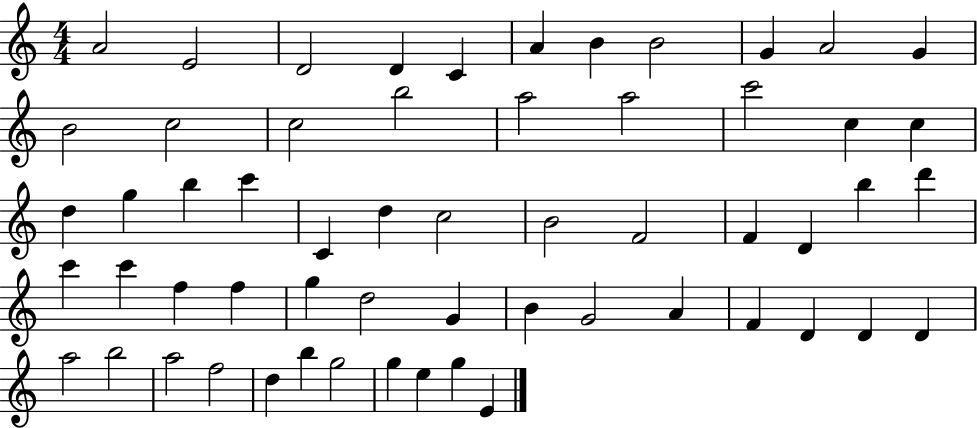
{
  \clef treble
  \numericTimeSignature
  \time 4/4
  \key c \major
  a'2 e'2 | d'2 d'4 c'4 | a'4 b'4 b'2 | g'4 a'2 g'4 | \break b'2 c''2 | c''2 b''2 | a''2 a''2 | c'''2 c''4 c''4 | \break d''4 g''4 b''4 c'''4 | c'4 d''4 c''2 | b'2 f'2 | f'4 d'4 b''4 d'''4 | \break c'''4 c'''4 f''4 f''4 | g''4 d''2 g'4 | b'4 g'2 a'4 | f'4 d'4 d'4 d'4 | \break a''2 b''2 | a''2 f''2 | d''4 b''4 g''2 | g''4 e''4 g''4 e'4 | \break \bar "|."
}